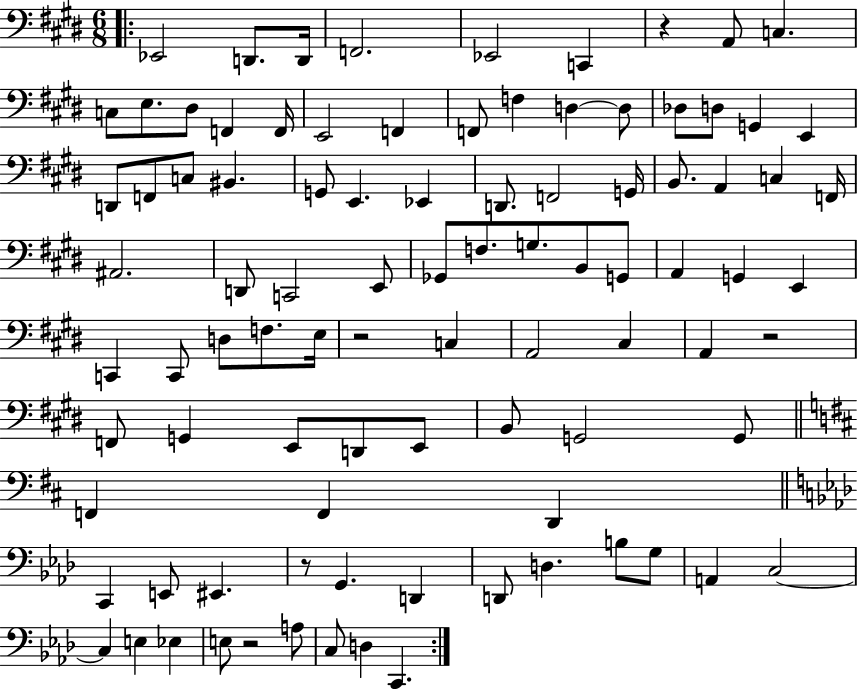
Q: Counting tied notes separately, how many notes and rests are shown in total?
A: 93